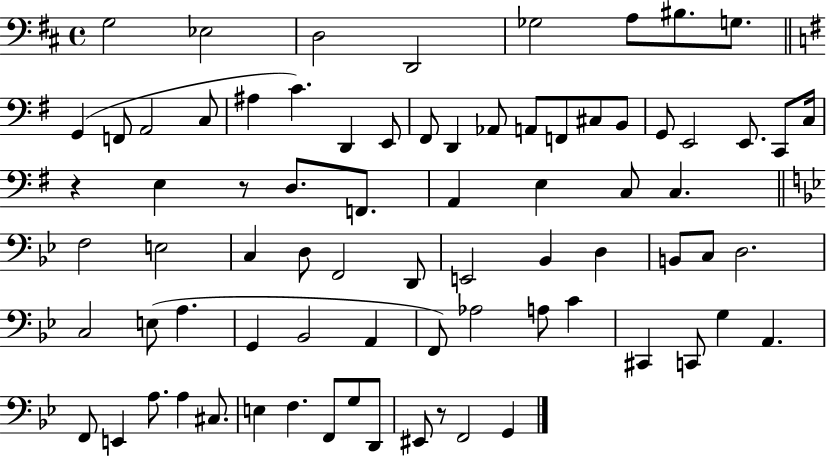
{
  \clef bass
  \time 4/4
  \defaultTimeSignature
  \key d \major
  g2 ees2 | d2 d,2 | ges2 a8 bis8. g8. | \bar "||" \break \key e \minor g,4( f,8 a,2 c8 | ais4 c'4.) d,4 e,8 | fis,8 d,4 aes,8 a,8 f,8 cis8 b,8 | g,8 e,2 e,8. c,8 c16 | \break r4 e4 r8 d8. f,8. | a,4 e4 c8 c4. | \bar "||" \break \key bes \major f2 e2 | c4 d8 f,2 d,8 | e,2 bes,4 d4 | b,8 c8 d2. | \break c2 e8( a4. | g,4 bes,2 a,4 | f,8) aes2 a8 c'4 | cis,4 c,8 g4 a,4. | \break f,8 e,4 a8. a4 cis8. | e4 f4. f,8 g8 d,8 | eis,8 r8 f,2 g,4 | \bar "|."
}